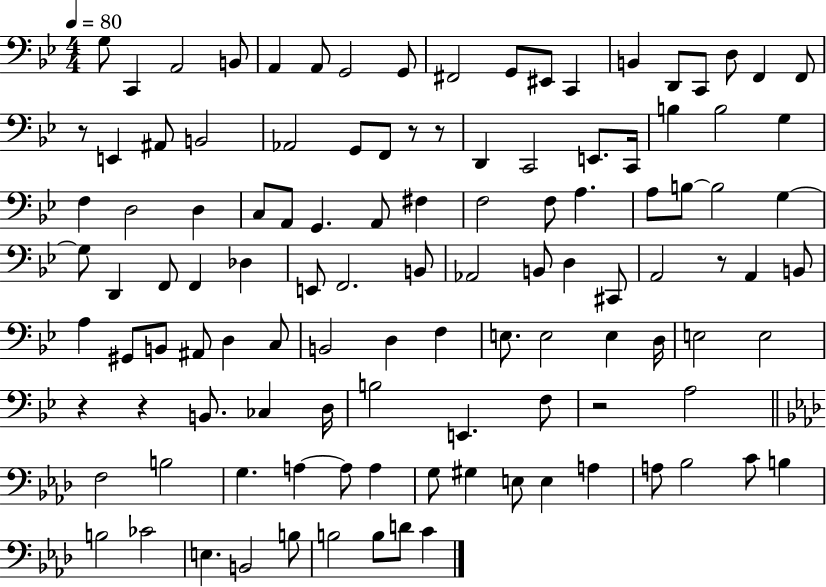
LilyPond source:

{
  \clef bass
  \numericTimeSignature
  \time 4/4
  \key bes \major
  \tempo 4 = 80
  g8 c,4 a,2 b,8 | a,4 a,8 g,2 g,8 | fis,2 g,8 eis,8 c,4 | b,4 d,8 c,8 d8 f,4 f,8 | \break r8 e,4 ais,8 b,2 | aes,2 g,8 f,8 r8 r8 | d,4 c,2 e,8. c,16 | b4 b2 g4 | \break f4 d2 d4 | c8 a,8 g,4. a,8 fis4 | f2 f8 a4. | a8 b8~ b2 g4~ | \break g8 d,4 f,8 f,4 des4 | e,8 f,2. b,8 | aes,2 b,8 d4 cis,8 | a,2 r8 a,4 b,8 | \break a4 gis,8 b,8 ais,8 d4 c8 | b,2 d4 f4 | e8. e2 e4 d16 | e2 e2 | \break r4 r4 b,8. ces4 d16 | b2 e,4. f8 | r2 a2 | \bar "||" \break \key aes \major f2 b2 | g4. a4~ a8 a4 | g8 gis4 e8 e4 a4 | a8 bes2 c'8 b4 | \break b2 ces'2 | e4. b,2 b8 | b2 b8 d'8 c'4 | \bar "|."
}